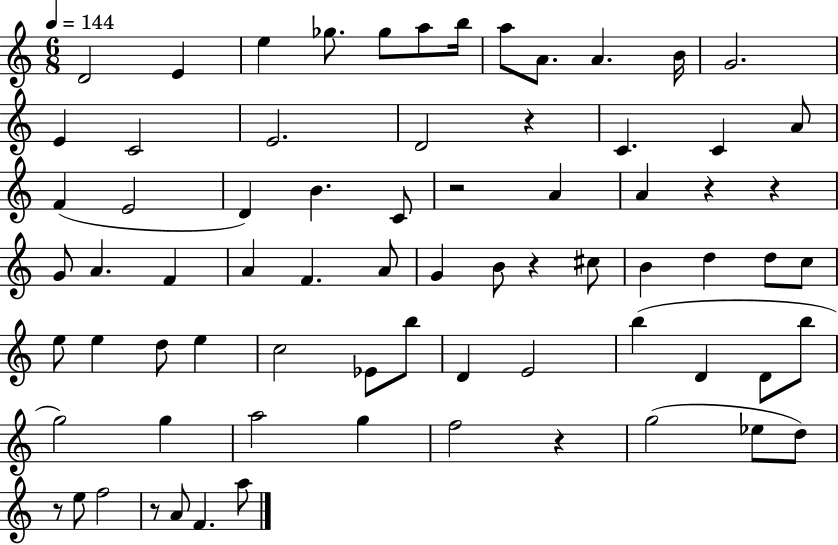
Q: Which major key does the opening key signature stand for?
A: C major